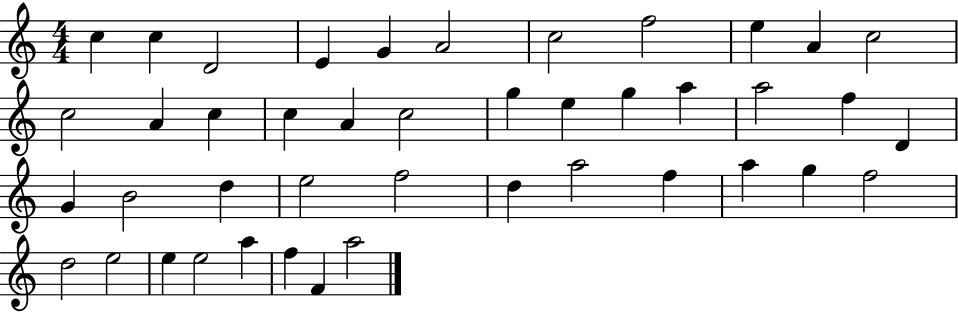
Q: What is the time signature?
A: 4/4